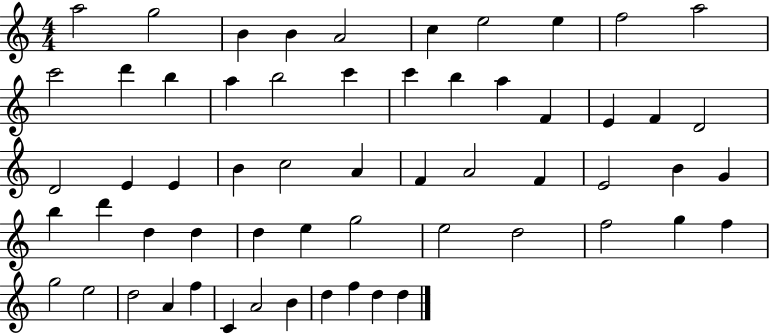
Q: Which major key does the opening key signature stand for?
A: C major